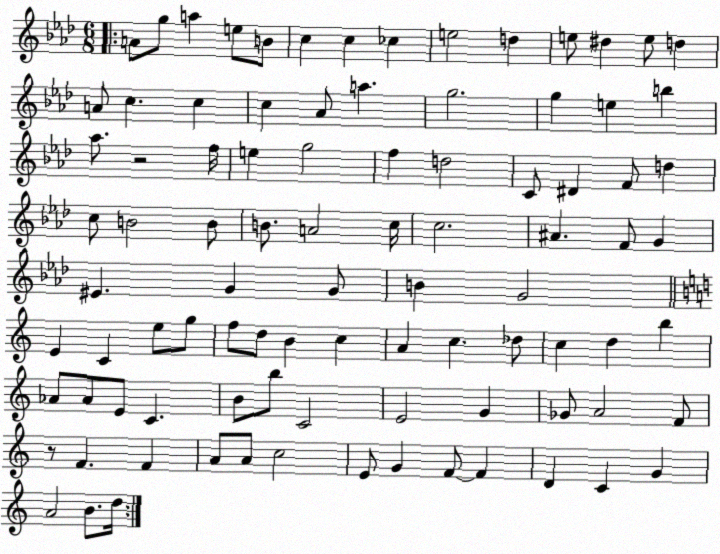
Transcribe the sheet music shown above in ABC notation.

X:1
T:
M:6/8
L:1/8
K:Ab
|: =A g =a2 =e =B | c2 c2 _c2 | =e4 =d2 | =e ^d2 =e =d2 |
=A c3 c2 | c2 A =a3 | g6 | g2 =e2 =b2 |
a3/2 z4 f/2 | =e2 g4 | f2 =d4 | C ^D2 F =d2 |
c =B4 =B | =B3/2 =A4 c/2 | c6 | ^A3 F G2 |
^E3 G2 G | =B2 G4 ||
K:C
E2 C2 e g | f d B2 c2 | A2 c3 _d | c2 d2 b2 |
_A _A E C3 | B b C4 | E4 G2 | _G A4 F |
z F3 F2 | A A c4 | E G2 F- F2 | D2 C2 G2 |
A4 B3/2 d/2 :|